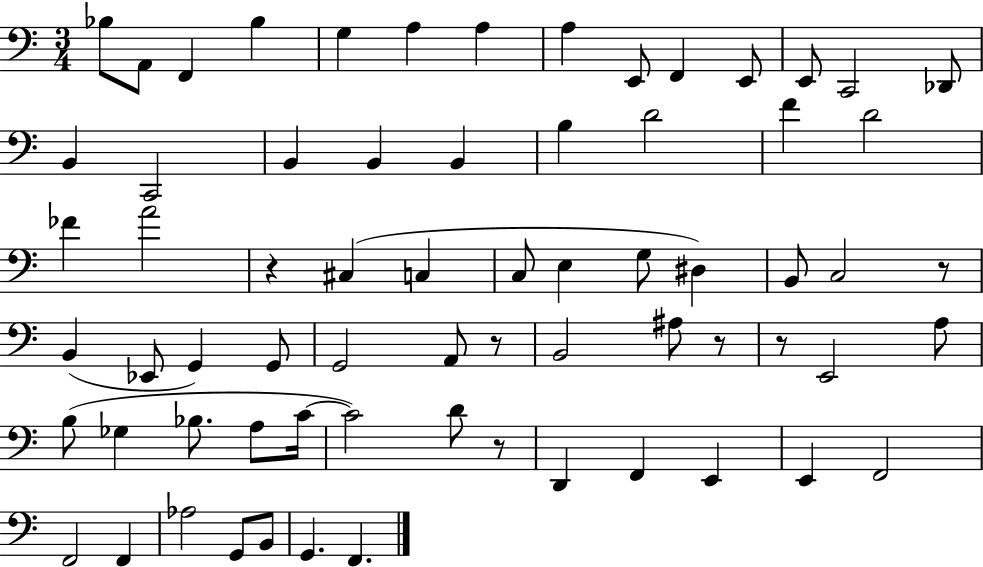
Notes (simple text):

Bb3/e A2/e F2/q Bb3/q G3/q A3/q A3/q A3/q E2/e F2/q E2/e E2/e C2/h Db2/e B2/q C2/h B2/q B2/q B2/q B3/q D4/h F4/q D4/h Fb4/q A4/h R/q C#3/q C3/q C3/e E3/q G3/e D#3/q B2/e C3/h R/e B2/q Eb2/e G2/q G2/e G2/h A2/e R/e B2/h A#3/e R/e R/e E2/h A3/e B3/e Gb3/q Bb3/e. A3/e C4/s C4/h D4/e R/e D2/q F2/q E2/q E2/q F2/h F2/h F2/q Ab3/h G2/e B2/e G2/q. F2/q.